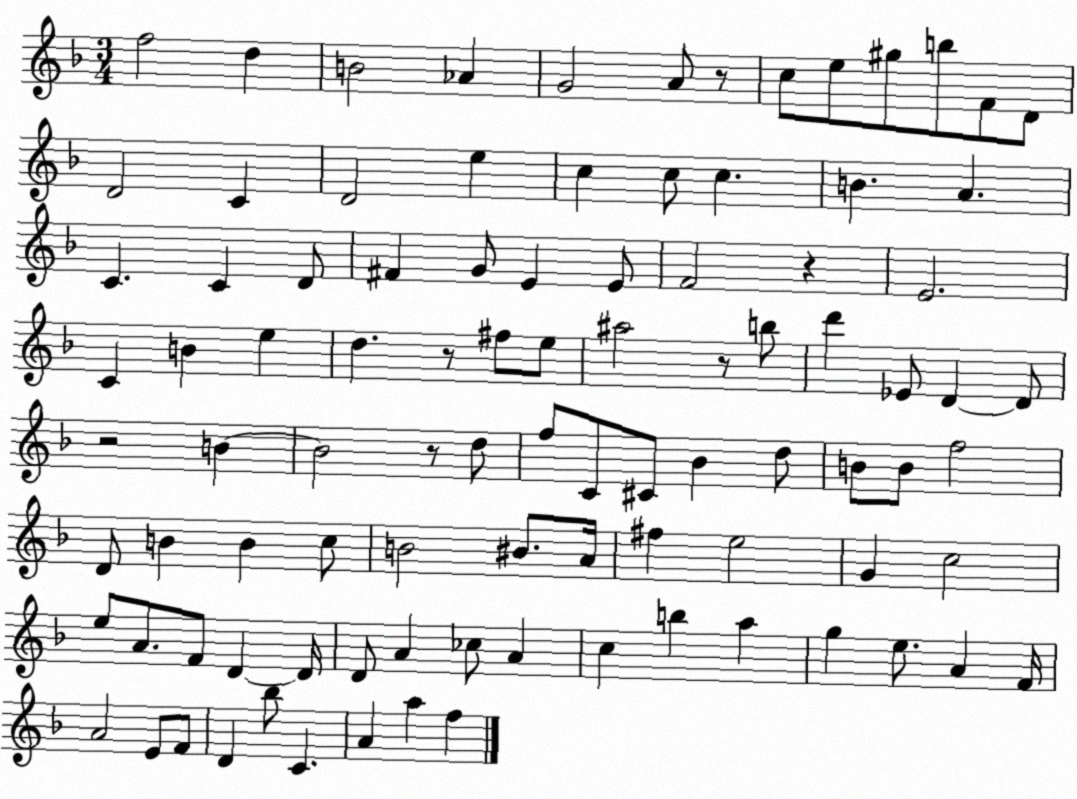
X:1
T:
M:3/4
L:1/8
K:F
f4 d2 | =B4 _A2 | G4 A z | c e ^g =b F D |
D4 C2 | D4 e2 | c2 c c3 | =B3 A3 |
C3 C2 D | ^F2 G E2 E | F4 z2 | E6 |
C2 =B2 e2 | d3 z ^f e | ^a4 z =b | d'2 _E D2- D |
z4 =B2- | =B4 z d | f C ^C B2 d | =B =B f4 |
D =B2 =B2 c | =B4 ^B3/2 A/2 | ^f2 e4 | G2 c4 |
e A3/2 F D2- D/2 | D A2 _c A2 | c2 =b2 a2 | g2 e3/2 A2 F/2 |
A4 E F | D2 b C3 | A2 a2 f2 |]